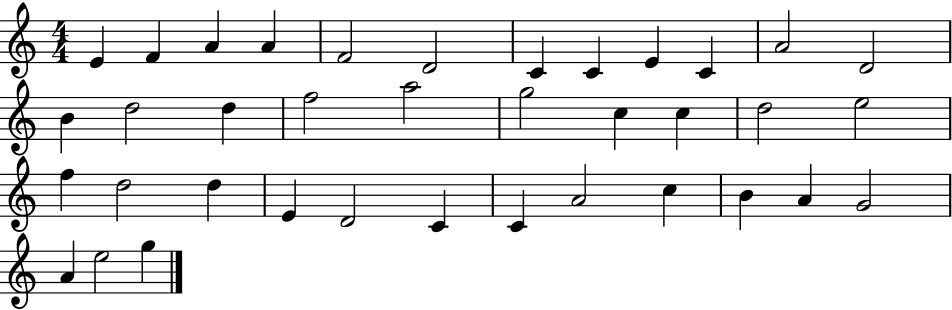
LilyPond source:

{
  \clef treble
  \numericTimeSignature
  \time 4/4
  \key c \major
  e'4 f'4 a'4 a'4 | f'2 d'2 | c'4 c'4 e'4 c'4 | a'2 d'2 | \break b'4 d''2 d''4 | f''2 a''2 | g''2 c''4 c''4 | d''2 e''2 | \break f''4 d''2 d''4 | e'4 d'2 c'4 | c'4 a'2 c''4 | b'4 a'4 g'2 | \break a'4 e''2 g''4 | \bar "|."
}